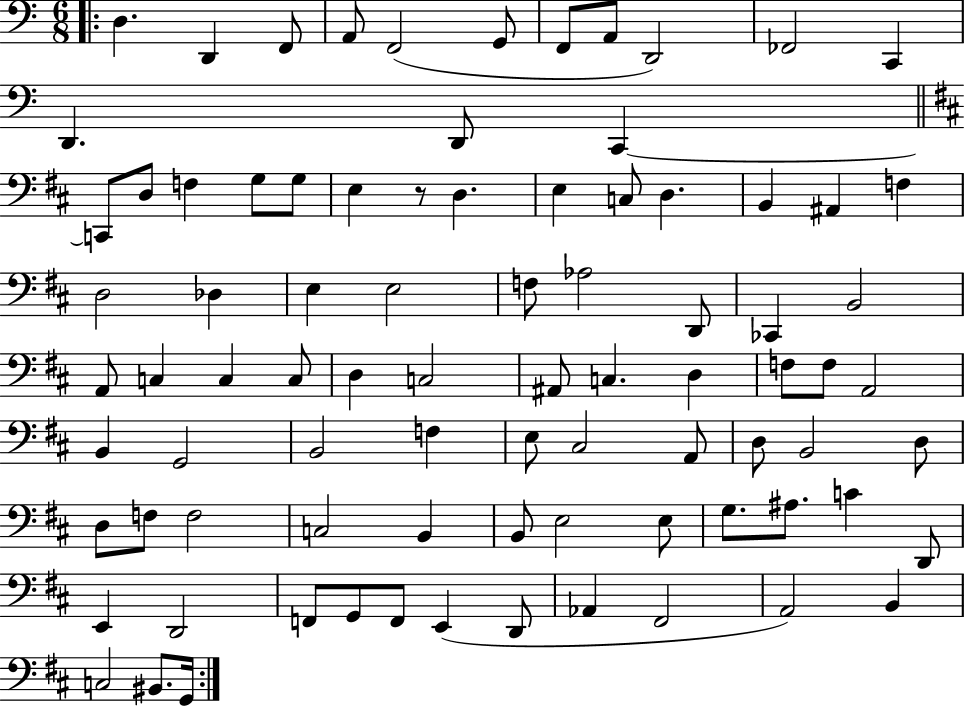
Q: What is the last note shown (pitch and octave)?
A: G2